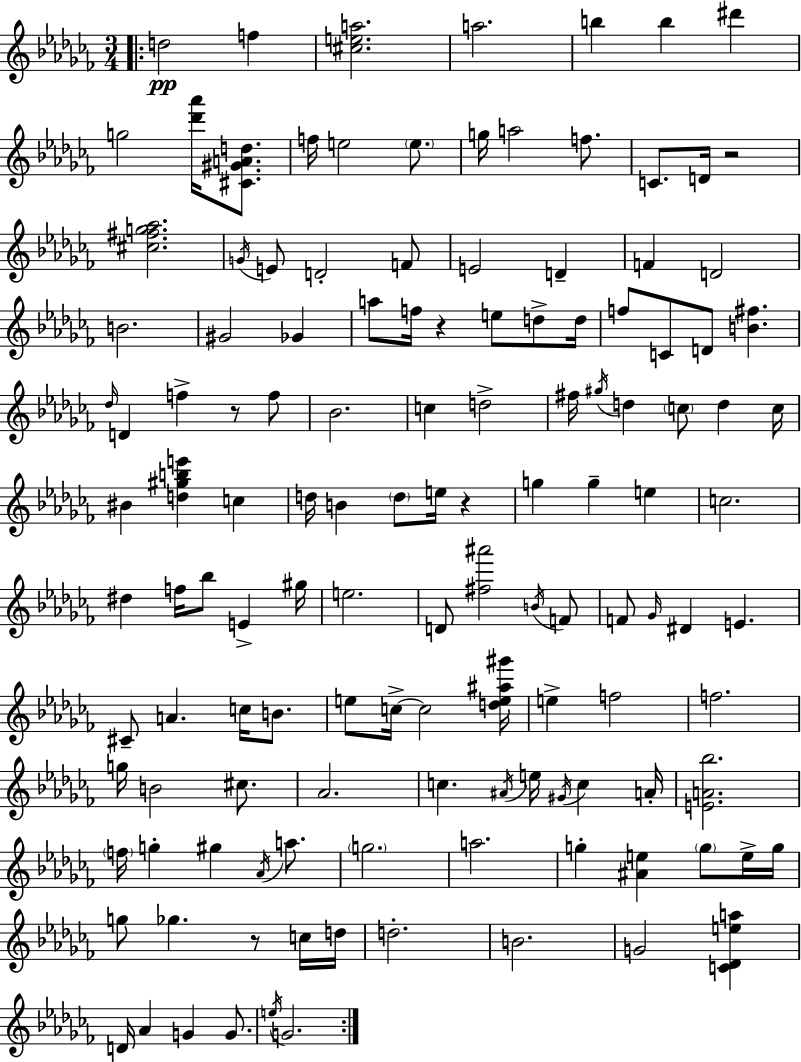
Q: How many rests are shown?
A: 5